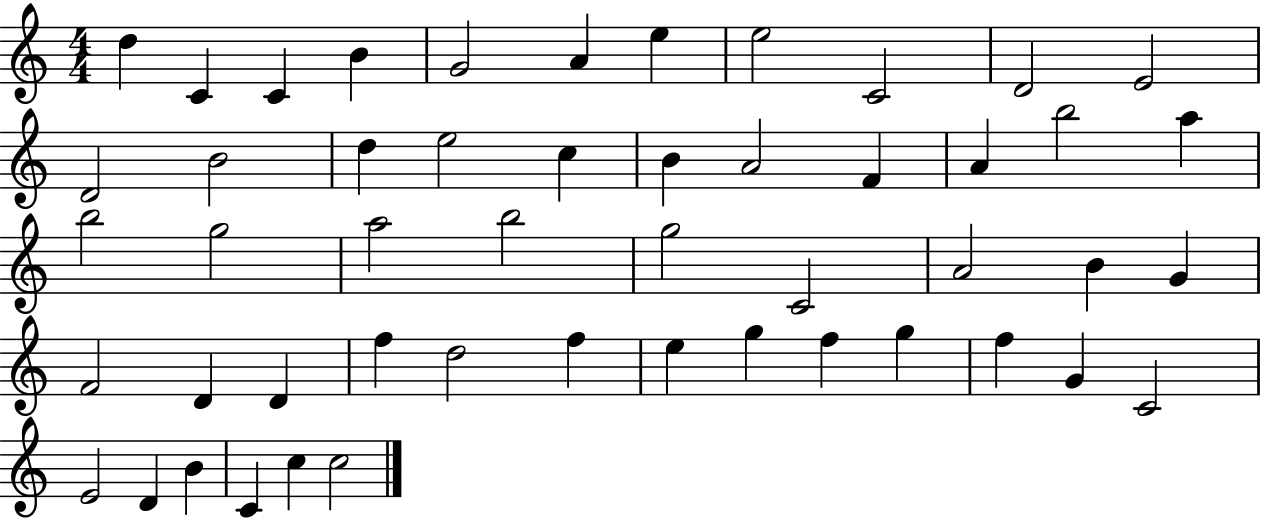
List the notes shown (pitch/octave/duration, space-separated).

D5/q C4/q C4/q B4/q G4/h A4/q E5/q E5/h C4/h D4/h E4/h D4/h B4/h D5/q E5/h C5/q B4/q A4/h F4/q A4/q B5/h A5/q B5/h G5/h A5/h B5/h G5/h C4/h A4/h B4/q G4/q F4/h D4/q D4/q F5/q D5/h F5/q E5/q G5/q F5/q G5/q F5/q G4/q C4/h E4/h D4/q B4/q C4/q C5/q C5/h